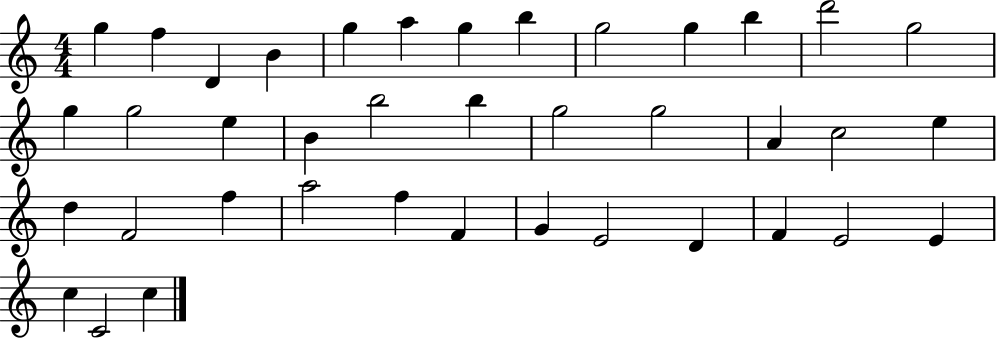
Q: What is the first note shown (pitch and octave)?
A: G5